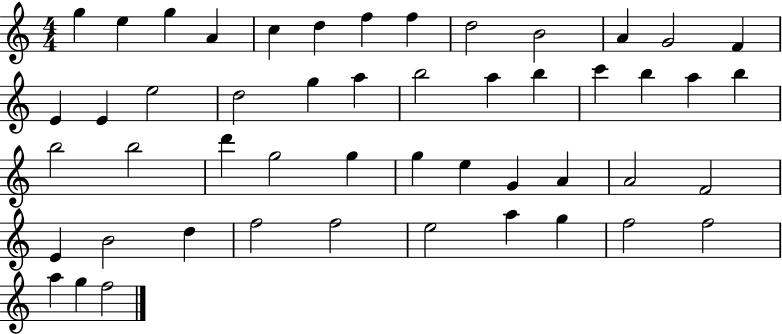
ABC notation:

X:1
T:
M:4/4
L:1/8
K:C
g2 e2 g2 A2 | c2 d2 f2 f2 | d4 B4 | A2 G4 F2 |
E2 E2 e4 | d4 g2 a2 | b4 a2 b2 | c'2 b2 a2 b2 |
b4 b4 | d'2 g4 g2 | g2 e2 G2 A2 | A4 F4 |
E2 B4 d2 | f4 f4 | e4 a2 g2 | f4 f4 |
a2 g2 f4 |]